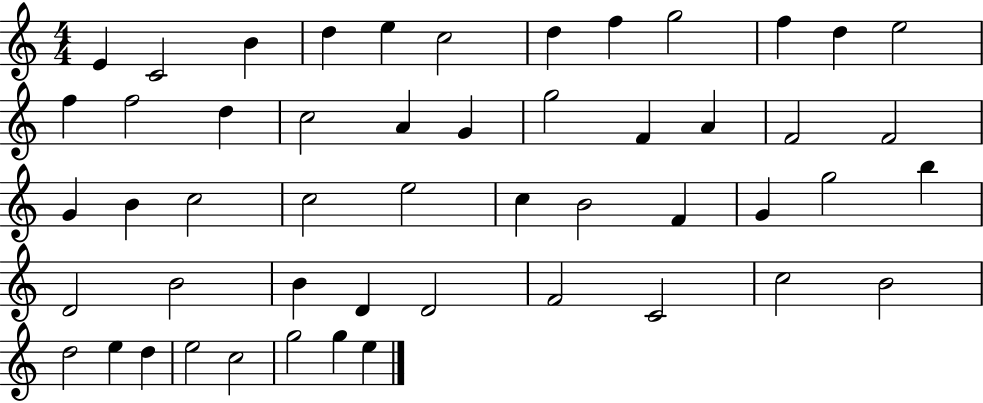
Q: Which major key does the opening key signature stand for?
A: C major